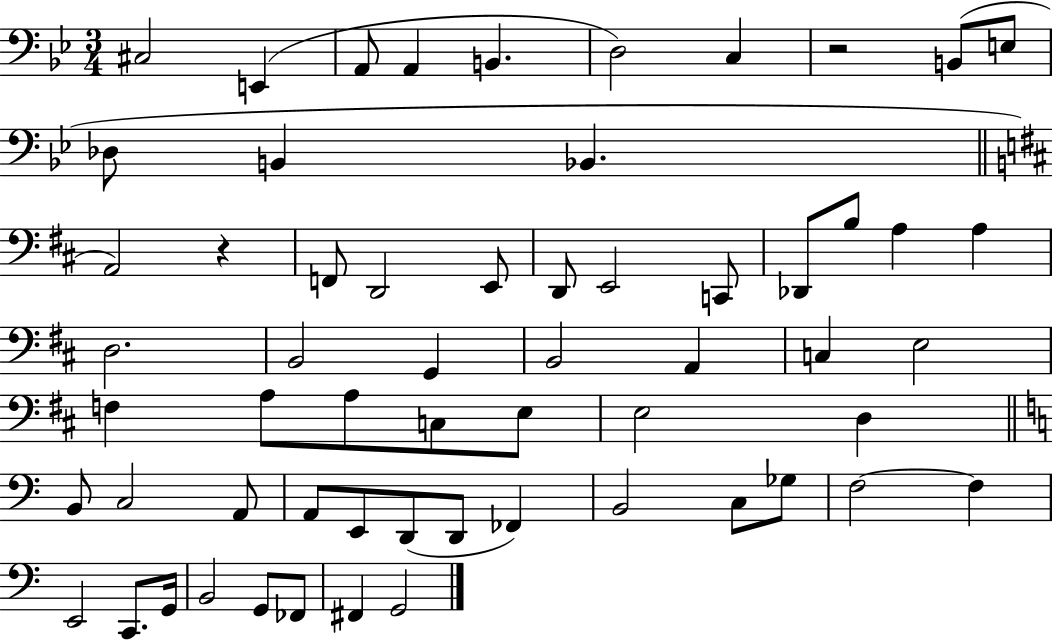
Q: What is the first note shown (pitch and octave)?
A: C#3